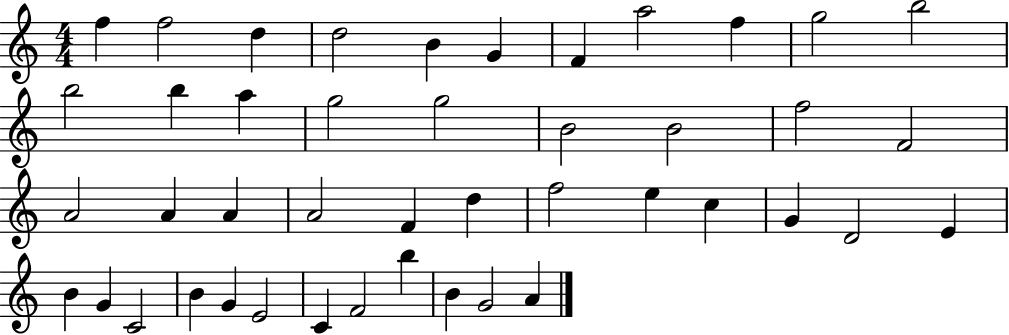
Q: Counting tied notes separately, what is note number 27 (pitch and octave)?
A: F5